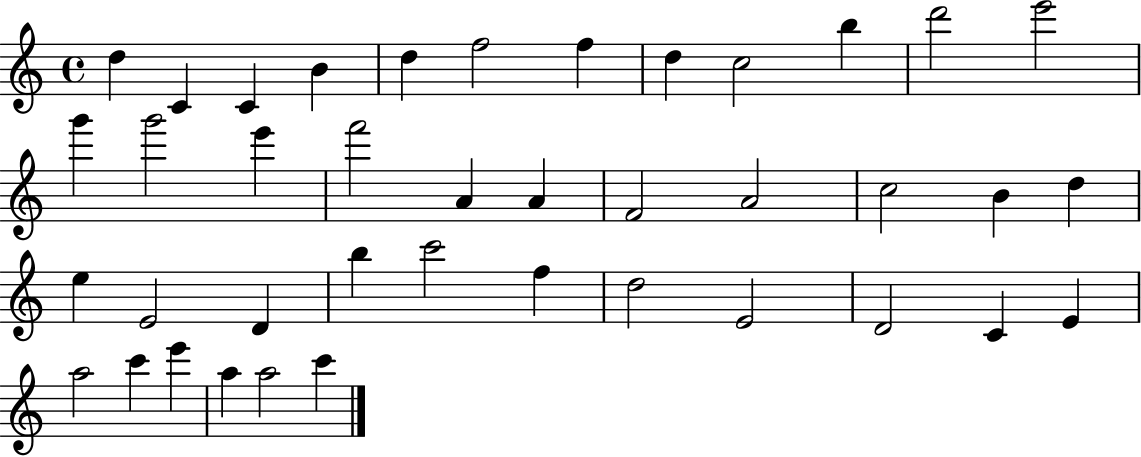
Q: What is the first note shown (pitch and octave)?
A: D5